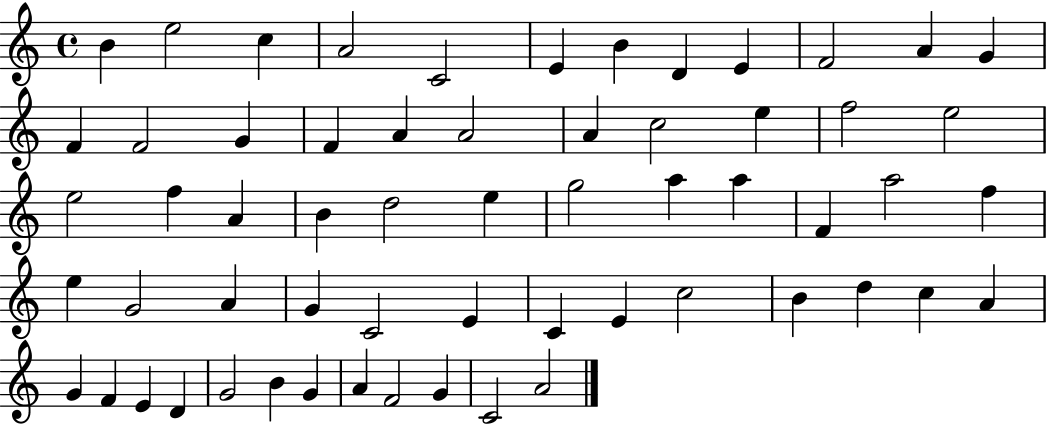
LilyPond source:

{
  \clef treble
  \time 4/4
  \defaultTimeSignature
  \key c \major
  b'4 e''2 c''4 | a'2 c'2 | e'4 b'4 d'4 e'4 | f'2 a'4 g'4 | \break f'4 f'2 g'4 | f'4 a'4 a'2 | a'4 c''2 e''4 | f''2 e''2 | \break e''2 f''4 a'4 | b'4 d''2 e''4 | g''2 a''4 a''4 | f'4 a''2 f''4 | \break e''4 g'2 a'4 | g'4 c'2 e'4 | c'4 e'4 c''2 | b'4 d''4 c''4 a'4 | \break g'4 f'4 e'4 d'4 | g'2 b'4 g'4 | a'4 f'2 g'4 | c'2 a'2 | \break \bar "|."
}